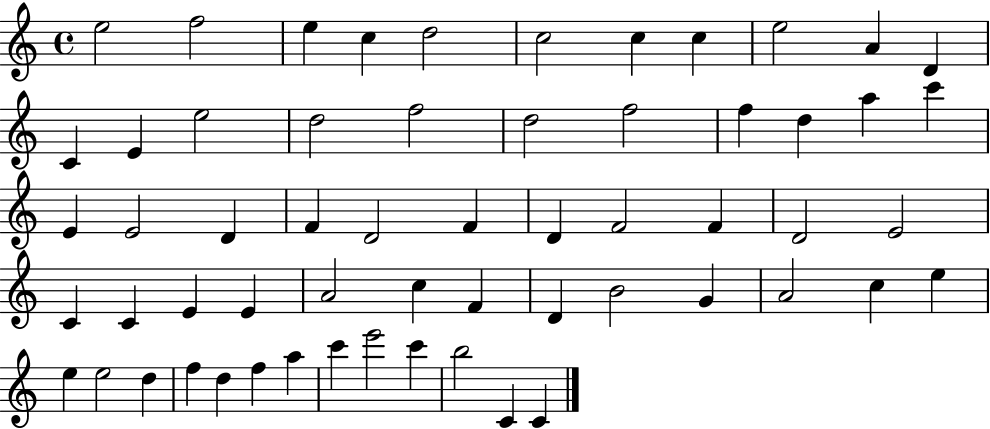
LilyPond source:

{
  \clef treble
  \time 4/4
  \defaultTimeSignature
  \key c \major
  e''2 f''2 | e''4 c''4 d''2 | c''2 c''4 c''4 | e''2 a'4 d'4 | \break c'4 e'4 e''2 | d''2 f''2 | d''2 f''2 | f''4 d''4 a''4 c'''4 | \break e'4 e'2 d'4 | f'4 d'2 f'4 | d'4 f'2 f'4 | d'2 e'2 | \break c'4 c'4 e'4 e'4 | a'2 c''4 f'4 | d'4 b'2 g'4 | a'2 c''4 e''4 | \break e''4 e''2 d''4 | f''4 d''4 f''4 a''4 | c'''4 e'''2 c'''4 | b''2 c'4 c'4 | \break \bar "|."
}